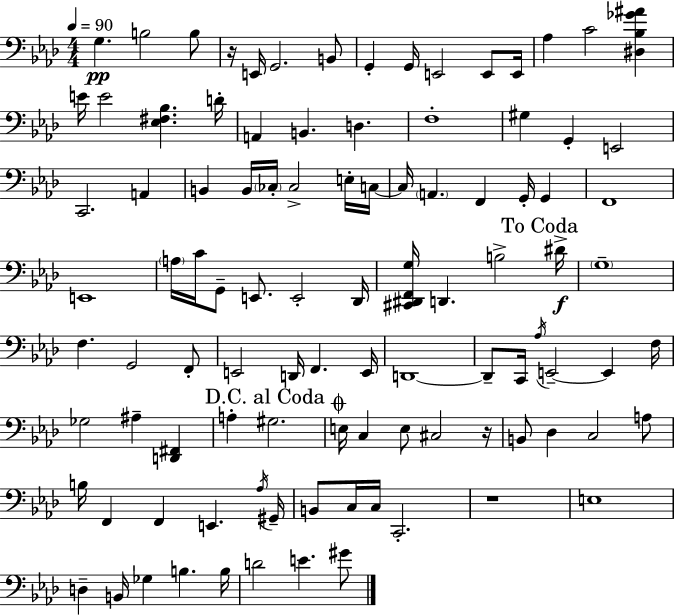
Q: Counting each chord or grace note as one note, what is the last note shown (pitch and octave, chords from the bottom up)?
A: G#4